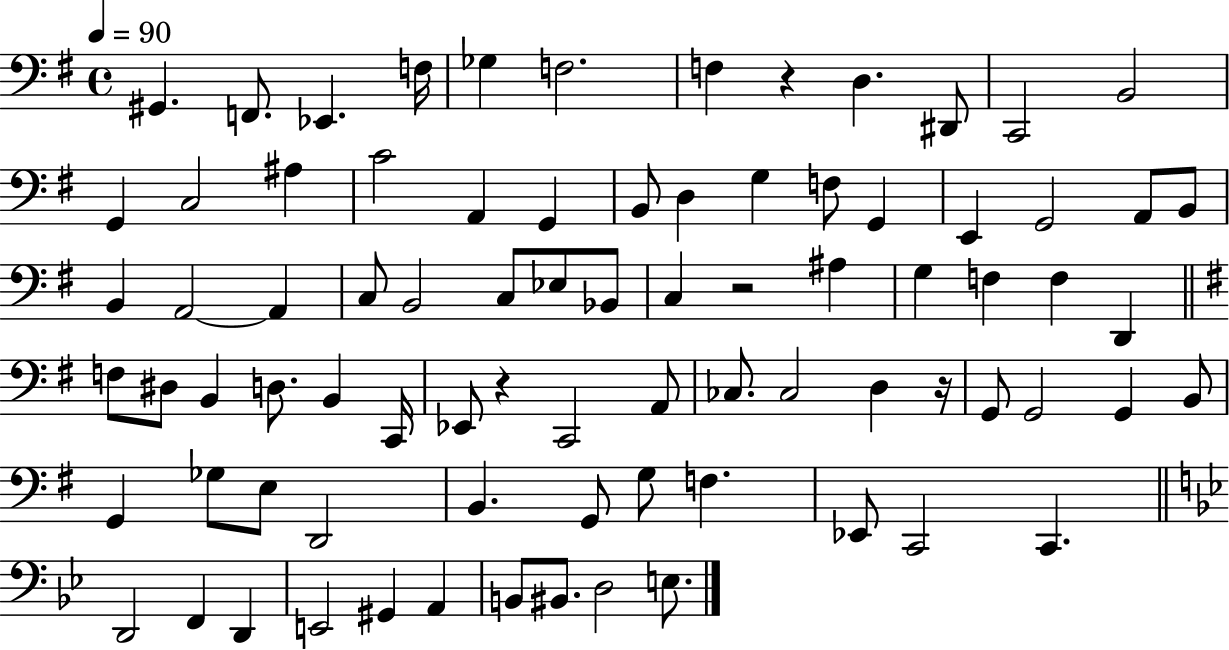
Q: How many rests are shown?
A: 4